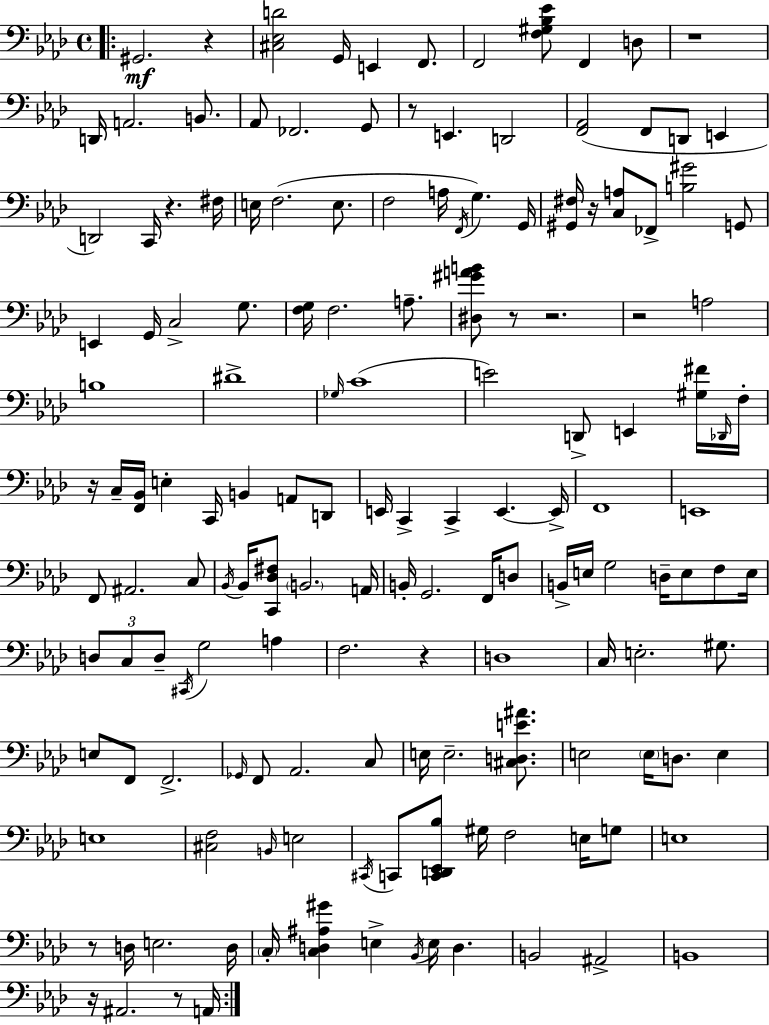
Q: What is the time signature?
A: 4/4